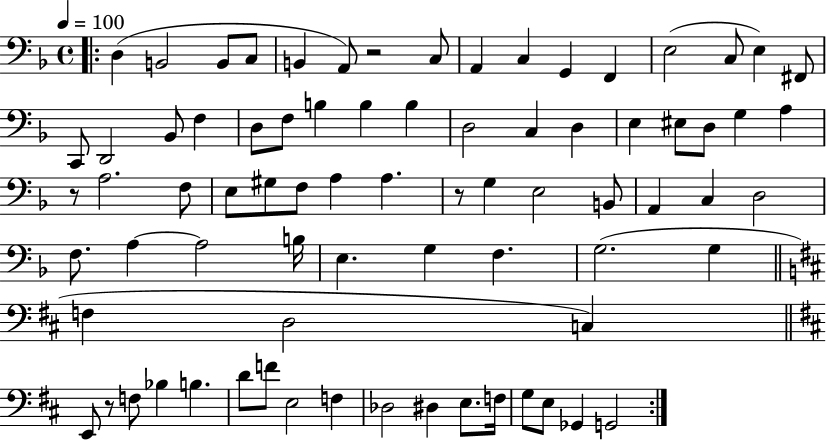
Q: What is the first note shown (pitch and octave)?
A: D3